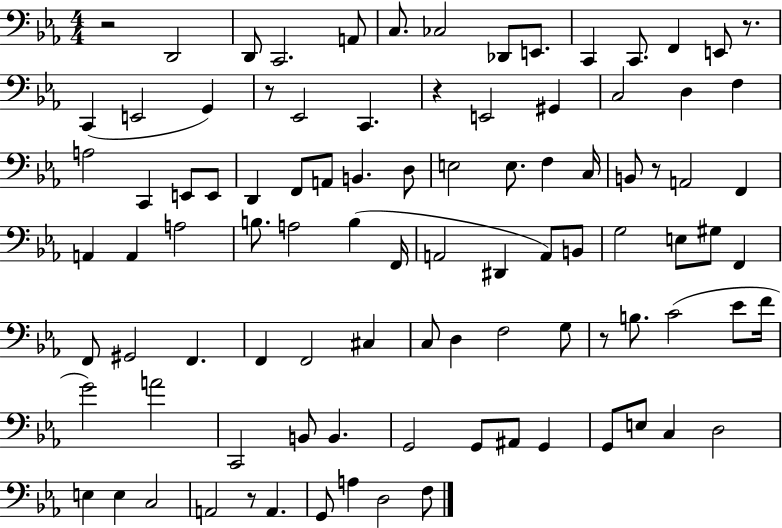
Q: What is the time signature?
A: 4/4